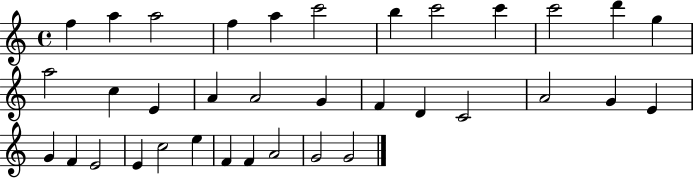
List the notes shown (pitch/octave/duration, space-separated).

F5/q A5/q A5/h F5/q A5/q C6/h B5/q C6/h C6/q C6/h D6/q G5/q A5/h C5/q E4/q A4/q A4/h G4/q F4/q D4/q C4/h A4/h G4/q E4/q G4/q F4/q E4/h E4/q C5/h E5/q F4/q F4/q A4/h G4/h G4/h